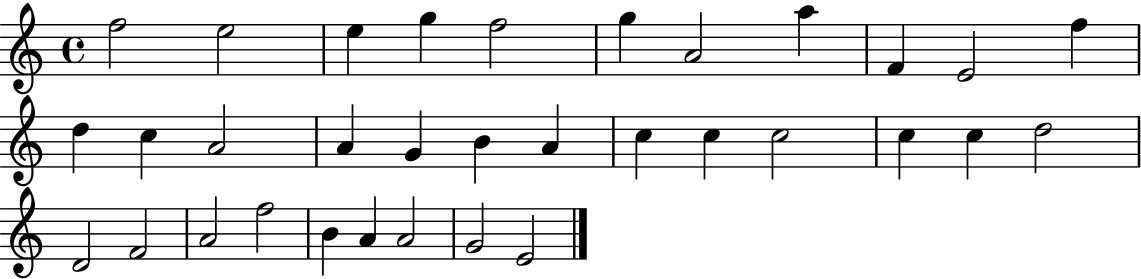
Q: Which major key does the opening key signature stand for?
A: C major